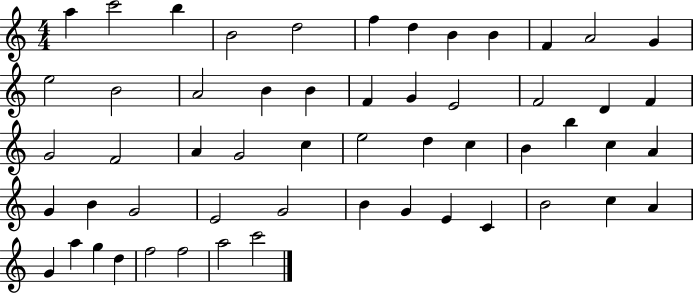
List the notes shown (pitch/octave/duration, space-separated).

A5/q C6/h B5/q B4/h D5/h F5/q D5/q B4/q B4/q F4/q A4/h G4/q E5/h B4/h A4/h B4/q B4/q F4/q G4/q E4/h F4/h D4/q F4/q G4/h F4/h A4/q G4/h C5/q E5/h D5/q C5/q B4/q B5/q C5/q A4/q G4/q B4/q G4/h E4/h G4/h B4/q G4/q E4/q C4/q B4/h C5/q A4/q G4/q A5/q G5/q D5/q F5/h F5/h A5/h C6/h